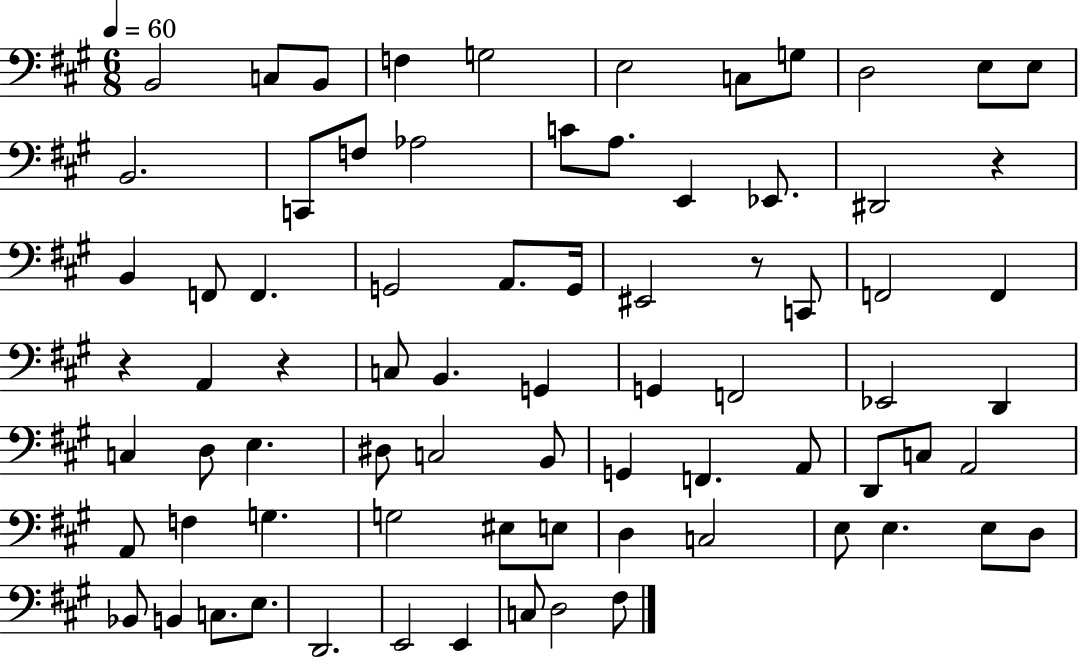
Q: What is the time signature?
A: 6/8